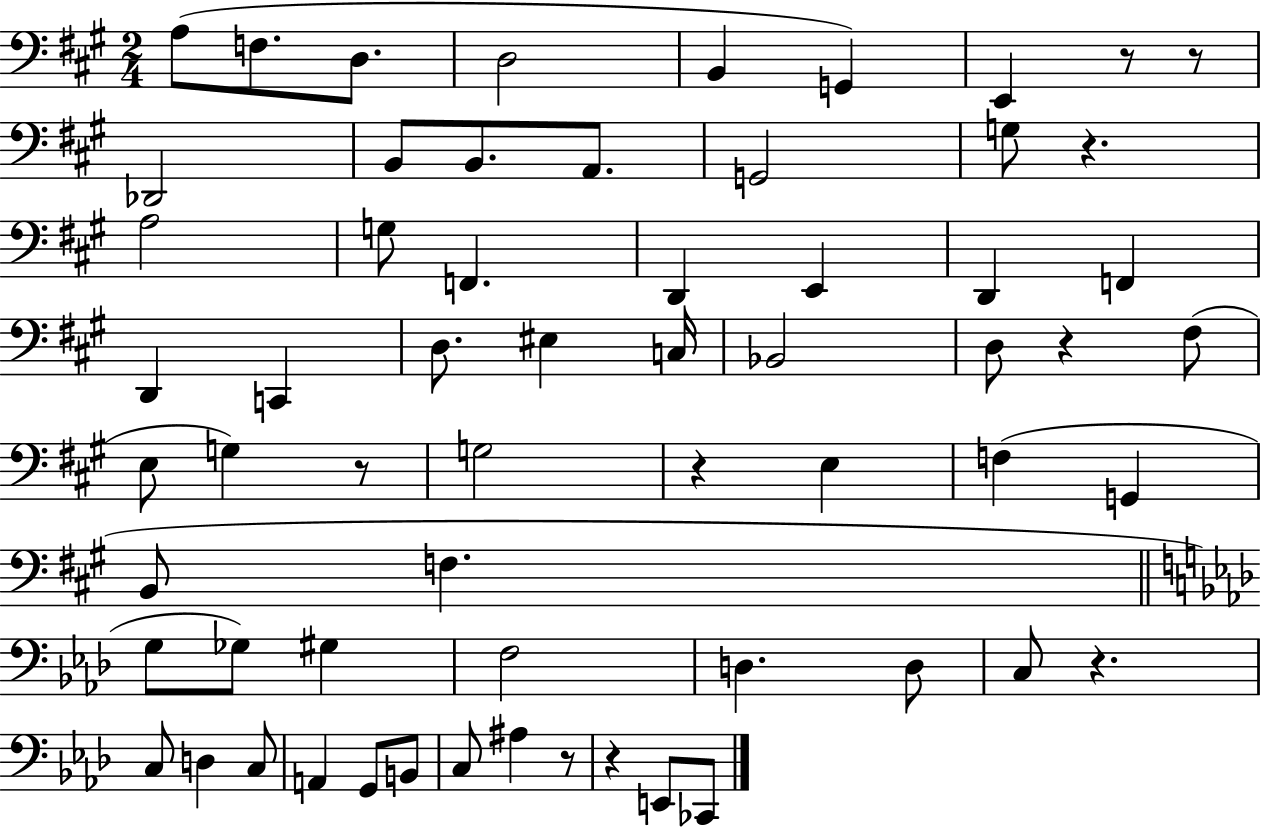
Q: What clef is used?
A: bass